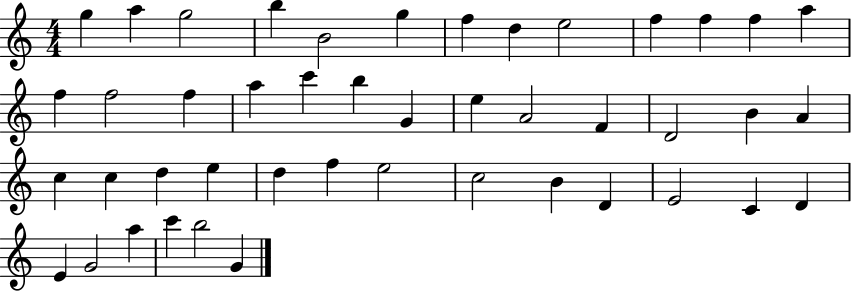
X:1
T:
M:4/4
L:1/8
K:C
g2 a2 g4 | b2 B4 g2 | f2 d2 e4 | f2 f2 f2 a2 |
f2 f4 f2 | a2 c'2 b2 G2 | e2 A4 F2 | D4 B2 A2 |
c2 c2 d2 e2 | d2 f2 e4 | c4 B2 D2 | E4 C2 D2 |
E2 G4 a2 | c'2 b4 G2 |]